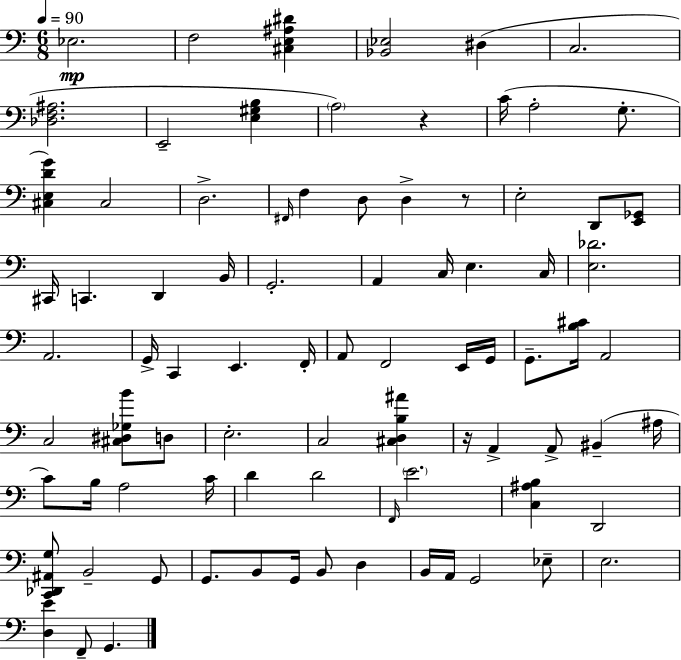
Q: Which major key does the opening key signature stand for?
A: C major